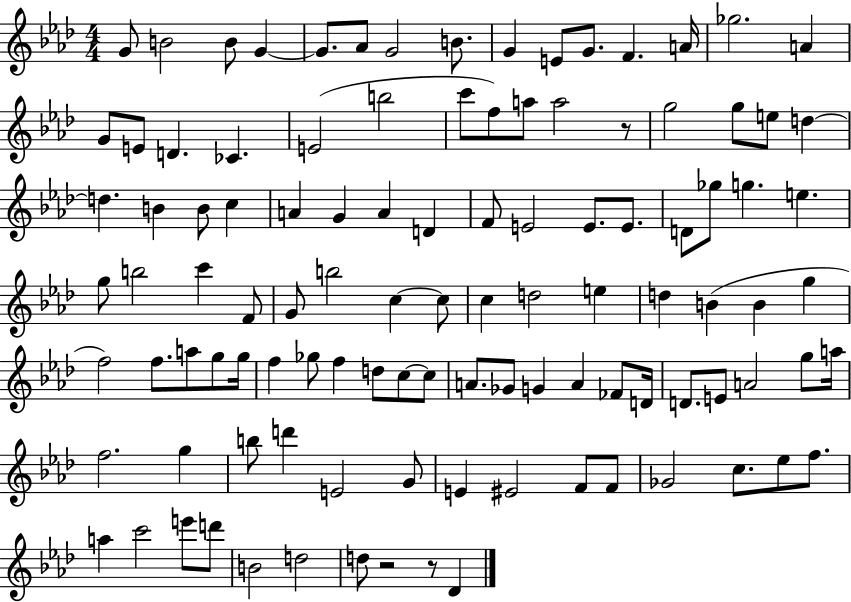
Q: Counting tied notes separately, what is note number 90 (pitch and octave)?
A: E#4